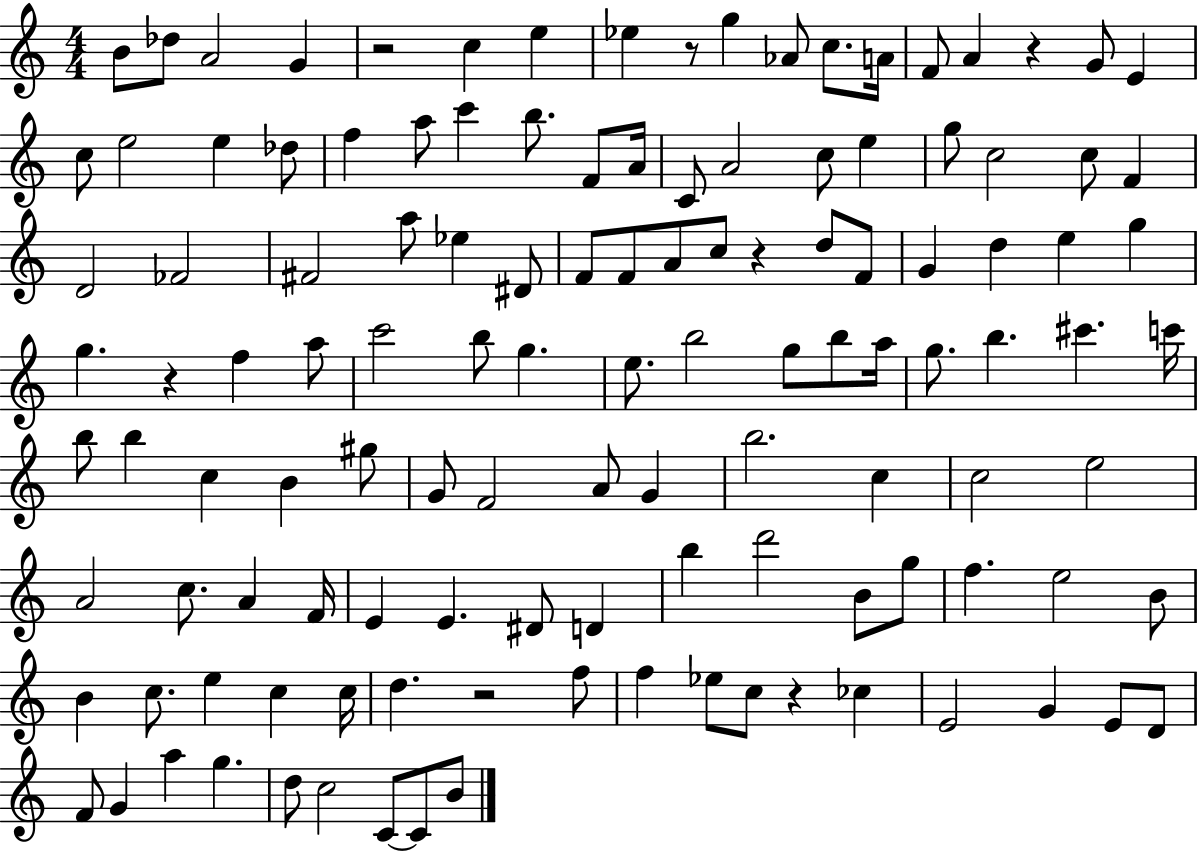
B4/e Db5/e A4/h G4/q R/h C5/q E5/q Eb5/q R/e G5/q Ab4/e C5/e. A4/s F4/e A4/q R/q G4/e E4/q C5/e E5/h E5/q Db5/e F5/q A5/e C6/q B5/e. F4/e A4/s C4/e A4/h C5/e E5/q G5/e C5/h C5/e F4/q D4/h Fb4/h F#4/h A5/e Eb5/q D#4/e F4/e F4/e A4/e C5/e R/q D5/e F4/e G4/q D5/q E5/q G5/q G5/q. R/q F5/q A5/e C6/h B5/e G5/q. E5/e. B5/h G5/e B5/e A5/s G5/e. B5/q. C#6/q. C6/s B5/e B5/q C5/q B4/q G#5/e G4/e F4/h A4/e G4/q B5/h. C5/q C5/h E5/h A4/h C5/e. A4/q F4/s E4/q E4/q. D#4/e D4/q B5/q D6/h B4/e G5/e F5/q. E5/h B4/e B4/q C5/e. E5/q C5/q C5/s D5/q. R/h F5/e F5/q Eb5/e C5/e R/q Cb5/q E4/h G4/q E4/e D4/e F4/e G4/q A5/q G5/q. D5/e C5/h C4/e C4/e B4/e